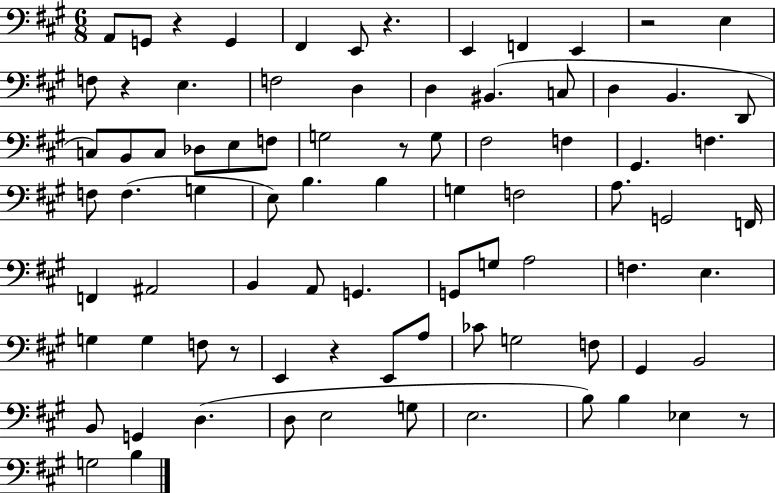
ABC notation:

X:1
T:
M:6/8
L:1/8
K:A clef=bass
A,, =G,, z2 =G,,2 | F,,2 E,, z3 | E,,2 =F,,2 E,,2 | z4 E,2 |
=F, z2 E,3 | =F,4 D,2 | D,2 (^B,,3 =C, | D,2 B,,3 D,, |
=C,) B,, =C, _D, E, =F, | =G,4 z =G, | F,4 =F,2 | G,,3 =F,3 |
=F, (=F,3 =G,2 | E,) B,3 B,2 | =G,2 =F,4 | A,3/2 =G,,4 =F,,/2 |
=F,,2 ^A,,4 | B,,2 A,, =G,,3 | =G,, =G, A,4 | =F,3 E,3 |
=G,2 =G,2 =F, z | E,,2 z2 E,, A, | _C =G,4 =F, | G,,2 B,,4 |
B,, =G,,2 (D,3 | D, E,4 =G, | E,6 | B,) B,2 _E,2 z |
=G,4 B,2 |]